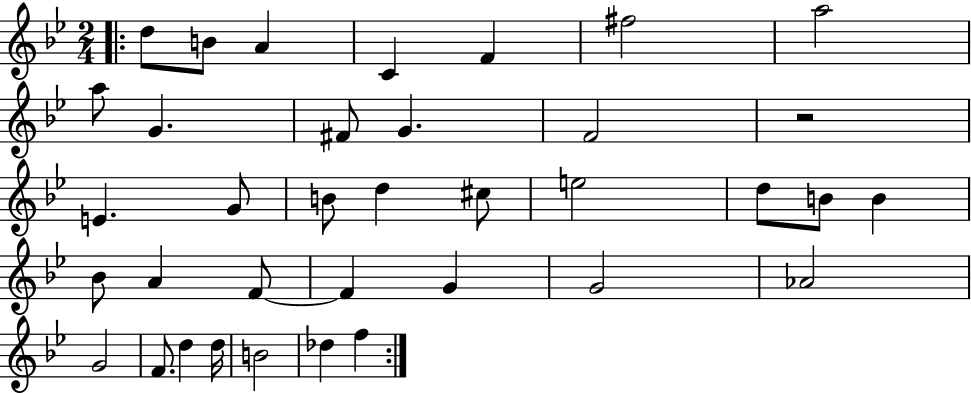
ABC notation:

X:1
T:
M:2/4
L:1/8
K:Bb
|: d =B A2 | C2 F2 | ^f4 | a4 |
a G3 | ^F G3 | F4 | z4 |
=E3 G | =B d2 ^c | =e4 | d =B =B2 |
B A2 F- | F2 G2 | G4 | _A4 |
G4 | F3/2 d2 d/2 | =B4 | _d2 f2 :|